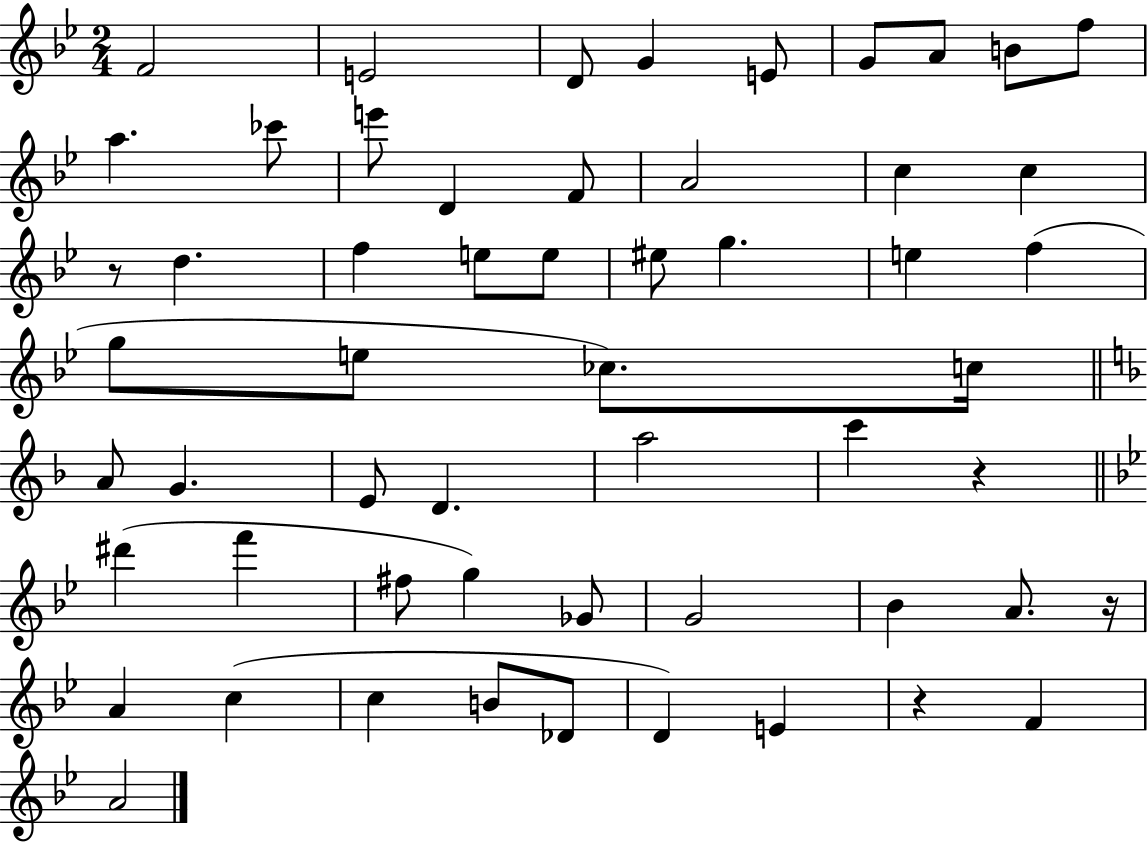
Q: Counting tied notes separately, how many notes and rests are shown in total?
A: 56